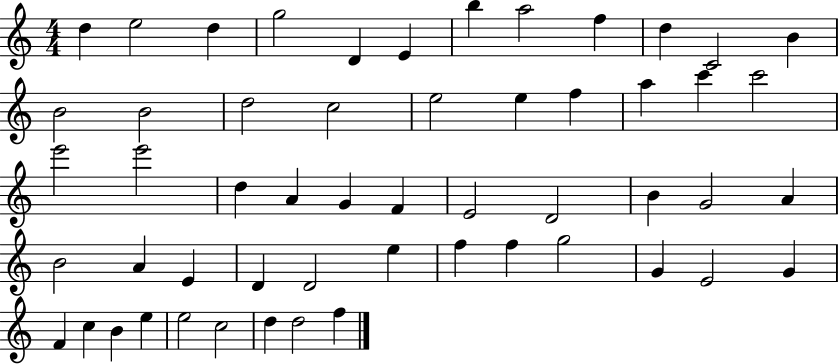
{
  \clef treble
  \numericTimeSignature
  \time 4/4
  \key c \major
  d''4 e''2 d''4 | g''2 d'4 e'4 | b''4 a''2 f''4 | d''4 c'2 b'4 | \break b'2 b'2 | d''2 c''2 | e''2 e''4 f''4 | a''4 c'''4 c'''2 | \break e'''2 e'''2 | d''4 a'4 g'4 f'4 | e'2 d'2 | b'4 g'2 a'4 | \break b'2 a'4 e'4 | d'4 d'2 e''4 | f''4 f''4 g''2 | g'4 e'2 g'4 | \break f'4 c''4 b'4 e''4 | e''2 c''2 | d''4 d''2 f''4 | \bar "|."
}